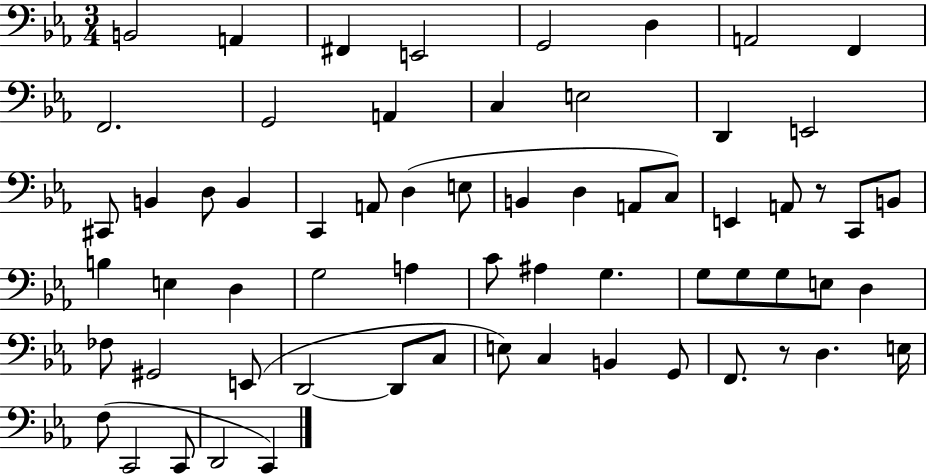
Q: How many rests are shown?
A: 2